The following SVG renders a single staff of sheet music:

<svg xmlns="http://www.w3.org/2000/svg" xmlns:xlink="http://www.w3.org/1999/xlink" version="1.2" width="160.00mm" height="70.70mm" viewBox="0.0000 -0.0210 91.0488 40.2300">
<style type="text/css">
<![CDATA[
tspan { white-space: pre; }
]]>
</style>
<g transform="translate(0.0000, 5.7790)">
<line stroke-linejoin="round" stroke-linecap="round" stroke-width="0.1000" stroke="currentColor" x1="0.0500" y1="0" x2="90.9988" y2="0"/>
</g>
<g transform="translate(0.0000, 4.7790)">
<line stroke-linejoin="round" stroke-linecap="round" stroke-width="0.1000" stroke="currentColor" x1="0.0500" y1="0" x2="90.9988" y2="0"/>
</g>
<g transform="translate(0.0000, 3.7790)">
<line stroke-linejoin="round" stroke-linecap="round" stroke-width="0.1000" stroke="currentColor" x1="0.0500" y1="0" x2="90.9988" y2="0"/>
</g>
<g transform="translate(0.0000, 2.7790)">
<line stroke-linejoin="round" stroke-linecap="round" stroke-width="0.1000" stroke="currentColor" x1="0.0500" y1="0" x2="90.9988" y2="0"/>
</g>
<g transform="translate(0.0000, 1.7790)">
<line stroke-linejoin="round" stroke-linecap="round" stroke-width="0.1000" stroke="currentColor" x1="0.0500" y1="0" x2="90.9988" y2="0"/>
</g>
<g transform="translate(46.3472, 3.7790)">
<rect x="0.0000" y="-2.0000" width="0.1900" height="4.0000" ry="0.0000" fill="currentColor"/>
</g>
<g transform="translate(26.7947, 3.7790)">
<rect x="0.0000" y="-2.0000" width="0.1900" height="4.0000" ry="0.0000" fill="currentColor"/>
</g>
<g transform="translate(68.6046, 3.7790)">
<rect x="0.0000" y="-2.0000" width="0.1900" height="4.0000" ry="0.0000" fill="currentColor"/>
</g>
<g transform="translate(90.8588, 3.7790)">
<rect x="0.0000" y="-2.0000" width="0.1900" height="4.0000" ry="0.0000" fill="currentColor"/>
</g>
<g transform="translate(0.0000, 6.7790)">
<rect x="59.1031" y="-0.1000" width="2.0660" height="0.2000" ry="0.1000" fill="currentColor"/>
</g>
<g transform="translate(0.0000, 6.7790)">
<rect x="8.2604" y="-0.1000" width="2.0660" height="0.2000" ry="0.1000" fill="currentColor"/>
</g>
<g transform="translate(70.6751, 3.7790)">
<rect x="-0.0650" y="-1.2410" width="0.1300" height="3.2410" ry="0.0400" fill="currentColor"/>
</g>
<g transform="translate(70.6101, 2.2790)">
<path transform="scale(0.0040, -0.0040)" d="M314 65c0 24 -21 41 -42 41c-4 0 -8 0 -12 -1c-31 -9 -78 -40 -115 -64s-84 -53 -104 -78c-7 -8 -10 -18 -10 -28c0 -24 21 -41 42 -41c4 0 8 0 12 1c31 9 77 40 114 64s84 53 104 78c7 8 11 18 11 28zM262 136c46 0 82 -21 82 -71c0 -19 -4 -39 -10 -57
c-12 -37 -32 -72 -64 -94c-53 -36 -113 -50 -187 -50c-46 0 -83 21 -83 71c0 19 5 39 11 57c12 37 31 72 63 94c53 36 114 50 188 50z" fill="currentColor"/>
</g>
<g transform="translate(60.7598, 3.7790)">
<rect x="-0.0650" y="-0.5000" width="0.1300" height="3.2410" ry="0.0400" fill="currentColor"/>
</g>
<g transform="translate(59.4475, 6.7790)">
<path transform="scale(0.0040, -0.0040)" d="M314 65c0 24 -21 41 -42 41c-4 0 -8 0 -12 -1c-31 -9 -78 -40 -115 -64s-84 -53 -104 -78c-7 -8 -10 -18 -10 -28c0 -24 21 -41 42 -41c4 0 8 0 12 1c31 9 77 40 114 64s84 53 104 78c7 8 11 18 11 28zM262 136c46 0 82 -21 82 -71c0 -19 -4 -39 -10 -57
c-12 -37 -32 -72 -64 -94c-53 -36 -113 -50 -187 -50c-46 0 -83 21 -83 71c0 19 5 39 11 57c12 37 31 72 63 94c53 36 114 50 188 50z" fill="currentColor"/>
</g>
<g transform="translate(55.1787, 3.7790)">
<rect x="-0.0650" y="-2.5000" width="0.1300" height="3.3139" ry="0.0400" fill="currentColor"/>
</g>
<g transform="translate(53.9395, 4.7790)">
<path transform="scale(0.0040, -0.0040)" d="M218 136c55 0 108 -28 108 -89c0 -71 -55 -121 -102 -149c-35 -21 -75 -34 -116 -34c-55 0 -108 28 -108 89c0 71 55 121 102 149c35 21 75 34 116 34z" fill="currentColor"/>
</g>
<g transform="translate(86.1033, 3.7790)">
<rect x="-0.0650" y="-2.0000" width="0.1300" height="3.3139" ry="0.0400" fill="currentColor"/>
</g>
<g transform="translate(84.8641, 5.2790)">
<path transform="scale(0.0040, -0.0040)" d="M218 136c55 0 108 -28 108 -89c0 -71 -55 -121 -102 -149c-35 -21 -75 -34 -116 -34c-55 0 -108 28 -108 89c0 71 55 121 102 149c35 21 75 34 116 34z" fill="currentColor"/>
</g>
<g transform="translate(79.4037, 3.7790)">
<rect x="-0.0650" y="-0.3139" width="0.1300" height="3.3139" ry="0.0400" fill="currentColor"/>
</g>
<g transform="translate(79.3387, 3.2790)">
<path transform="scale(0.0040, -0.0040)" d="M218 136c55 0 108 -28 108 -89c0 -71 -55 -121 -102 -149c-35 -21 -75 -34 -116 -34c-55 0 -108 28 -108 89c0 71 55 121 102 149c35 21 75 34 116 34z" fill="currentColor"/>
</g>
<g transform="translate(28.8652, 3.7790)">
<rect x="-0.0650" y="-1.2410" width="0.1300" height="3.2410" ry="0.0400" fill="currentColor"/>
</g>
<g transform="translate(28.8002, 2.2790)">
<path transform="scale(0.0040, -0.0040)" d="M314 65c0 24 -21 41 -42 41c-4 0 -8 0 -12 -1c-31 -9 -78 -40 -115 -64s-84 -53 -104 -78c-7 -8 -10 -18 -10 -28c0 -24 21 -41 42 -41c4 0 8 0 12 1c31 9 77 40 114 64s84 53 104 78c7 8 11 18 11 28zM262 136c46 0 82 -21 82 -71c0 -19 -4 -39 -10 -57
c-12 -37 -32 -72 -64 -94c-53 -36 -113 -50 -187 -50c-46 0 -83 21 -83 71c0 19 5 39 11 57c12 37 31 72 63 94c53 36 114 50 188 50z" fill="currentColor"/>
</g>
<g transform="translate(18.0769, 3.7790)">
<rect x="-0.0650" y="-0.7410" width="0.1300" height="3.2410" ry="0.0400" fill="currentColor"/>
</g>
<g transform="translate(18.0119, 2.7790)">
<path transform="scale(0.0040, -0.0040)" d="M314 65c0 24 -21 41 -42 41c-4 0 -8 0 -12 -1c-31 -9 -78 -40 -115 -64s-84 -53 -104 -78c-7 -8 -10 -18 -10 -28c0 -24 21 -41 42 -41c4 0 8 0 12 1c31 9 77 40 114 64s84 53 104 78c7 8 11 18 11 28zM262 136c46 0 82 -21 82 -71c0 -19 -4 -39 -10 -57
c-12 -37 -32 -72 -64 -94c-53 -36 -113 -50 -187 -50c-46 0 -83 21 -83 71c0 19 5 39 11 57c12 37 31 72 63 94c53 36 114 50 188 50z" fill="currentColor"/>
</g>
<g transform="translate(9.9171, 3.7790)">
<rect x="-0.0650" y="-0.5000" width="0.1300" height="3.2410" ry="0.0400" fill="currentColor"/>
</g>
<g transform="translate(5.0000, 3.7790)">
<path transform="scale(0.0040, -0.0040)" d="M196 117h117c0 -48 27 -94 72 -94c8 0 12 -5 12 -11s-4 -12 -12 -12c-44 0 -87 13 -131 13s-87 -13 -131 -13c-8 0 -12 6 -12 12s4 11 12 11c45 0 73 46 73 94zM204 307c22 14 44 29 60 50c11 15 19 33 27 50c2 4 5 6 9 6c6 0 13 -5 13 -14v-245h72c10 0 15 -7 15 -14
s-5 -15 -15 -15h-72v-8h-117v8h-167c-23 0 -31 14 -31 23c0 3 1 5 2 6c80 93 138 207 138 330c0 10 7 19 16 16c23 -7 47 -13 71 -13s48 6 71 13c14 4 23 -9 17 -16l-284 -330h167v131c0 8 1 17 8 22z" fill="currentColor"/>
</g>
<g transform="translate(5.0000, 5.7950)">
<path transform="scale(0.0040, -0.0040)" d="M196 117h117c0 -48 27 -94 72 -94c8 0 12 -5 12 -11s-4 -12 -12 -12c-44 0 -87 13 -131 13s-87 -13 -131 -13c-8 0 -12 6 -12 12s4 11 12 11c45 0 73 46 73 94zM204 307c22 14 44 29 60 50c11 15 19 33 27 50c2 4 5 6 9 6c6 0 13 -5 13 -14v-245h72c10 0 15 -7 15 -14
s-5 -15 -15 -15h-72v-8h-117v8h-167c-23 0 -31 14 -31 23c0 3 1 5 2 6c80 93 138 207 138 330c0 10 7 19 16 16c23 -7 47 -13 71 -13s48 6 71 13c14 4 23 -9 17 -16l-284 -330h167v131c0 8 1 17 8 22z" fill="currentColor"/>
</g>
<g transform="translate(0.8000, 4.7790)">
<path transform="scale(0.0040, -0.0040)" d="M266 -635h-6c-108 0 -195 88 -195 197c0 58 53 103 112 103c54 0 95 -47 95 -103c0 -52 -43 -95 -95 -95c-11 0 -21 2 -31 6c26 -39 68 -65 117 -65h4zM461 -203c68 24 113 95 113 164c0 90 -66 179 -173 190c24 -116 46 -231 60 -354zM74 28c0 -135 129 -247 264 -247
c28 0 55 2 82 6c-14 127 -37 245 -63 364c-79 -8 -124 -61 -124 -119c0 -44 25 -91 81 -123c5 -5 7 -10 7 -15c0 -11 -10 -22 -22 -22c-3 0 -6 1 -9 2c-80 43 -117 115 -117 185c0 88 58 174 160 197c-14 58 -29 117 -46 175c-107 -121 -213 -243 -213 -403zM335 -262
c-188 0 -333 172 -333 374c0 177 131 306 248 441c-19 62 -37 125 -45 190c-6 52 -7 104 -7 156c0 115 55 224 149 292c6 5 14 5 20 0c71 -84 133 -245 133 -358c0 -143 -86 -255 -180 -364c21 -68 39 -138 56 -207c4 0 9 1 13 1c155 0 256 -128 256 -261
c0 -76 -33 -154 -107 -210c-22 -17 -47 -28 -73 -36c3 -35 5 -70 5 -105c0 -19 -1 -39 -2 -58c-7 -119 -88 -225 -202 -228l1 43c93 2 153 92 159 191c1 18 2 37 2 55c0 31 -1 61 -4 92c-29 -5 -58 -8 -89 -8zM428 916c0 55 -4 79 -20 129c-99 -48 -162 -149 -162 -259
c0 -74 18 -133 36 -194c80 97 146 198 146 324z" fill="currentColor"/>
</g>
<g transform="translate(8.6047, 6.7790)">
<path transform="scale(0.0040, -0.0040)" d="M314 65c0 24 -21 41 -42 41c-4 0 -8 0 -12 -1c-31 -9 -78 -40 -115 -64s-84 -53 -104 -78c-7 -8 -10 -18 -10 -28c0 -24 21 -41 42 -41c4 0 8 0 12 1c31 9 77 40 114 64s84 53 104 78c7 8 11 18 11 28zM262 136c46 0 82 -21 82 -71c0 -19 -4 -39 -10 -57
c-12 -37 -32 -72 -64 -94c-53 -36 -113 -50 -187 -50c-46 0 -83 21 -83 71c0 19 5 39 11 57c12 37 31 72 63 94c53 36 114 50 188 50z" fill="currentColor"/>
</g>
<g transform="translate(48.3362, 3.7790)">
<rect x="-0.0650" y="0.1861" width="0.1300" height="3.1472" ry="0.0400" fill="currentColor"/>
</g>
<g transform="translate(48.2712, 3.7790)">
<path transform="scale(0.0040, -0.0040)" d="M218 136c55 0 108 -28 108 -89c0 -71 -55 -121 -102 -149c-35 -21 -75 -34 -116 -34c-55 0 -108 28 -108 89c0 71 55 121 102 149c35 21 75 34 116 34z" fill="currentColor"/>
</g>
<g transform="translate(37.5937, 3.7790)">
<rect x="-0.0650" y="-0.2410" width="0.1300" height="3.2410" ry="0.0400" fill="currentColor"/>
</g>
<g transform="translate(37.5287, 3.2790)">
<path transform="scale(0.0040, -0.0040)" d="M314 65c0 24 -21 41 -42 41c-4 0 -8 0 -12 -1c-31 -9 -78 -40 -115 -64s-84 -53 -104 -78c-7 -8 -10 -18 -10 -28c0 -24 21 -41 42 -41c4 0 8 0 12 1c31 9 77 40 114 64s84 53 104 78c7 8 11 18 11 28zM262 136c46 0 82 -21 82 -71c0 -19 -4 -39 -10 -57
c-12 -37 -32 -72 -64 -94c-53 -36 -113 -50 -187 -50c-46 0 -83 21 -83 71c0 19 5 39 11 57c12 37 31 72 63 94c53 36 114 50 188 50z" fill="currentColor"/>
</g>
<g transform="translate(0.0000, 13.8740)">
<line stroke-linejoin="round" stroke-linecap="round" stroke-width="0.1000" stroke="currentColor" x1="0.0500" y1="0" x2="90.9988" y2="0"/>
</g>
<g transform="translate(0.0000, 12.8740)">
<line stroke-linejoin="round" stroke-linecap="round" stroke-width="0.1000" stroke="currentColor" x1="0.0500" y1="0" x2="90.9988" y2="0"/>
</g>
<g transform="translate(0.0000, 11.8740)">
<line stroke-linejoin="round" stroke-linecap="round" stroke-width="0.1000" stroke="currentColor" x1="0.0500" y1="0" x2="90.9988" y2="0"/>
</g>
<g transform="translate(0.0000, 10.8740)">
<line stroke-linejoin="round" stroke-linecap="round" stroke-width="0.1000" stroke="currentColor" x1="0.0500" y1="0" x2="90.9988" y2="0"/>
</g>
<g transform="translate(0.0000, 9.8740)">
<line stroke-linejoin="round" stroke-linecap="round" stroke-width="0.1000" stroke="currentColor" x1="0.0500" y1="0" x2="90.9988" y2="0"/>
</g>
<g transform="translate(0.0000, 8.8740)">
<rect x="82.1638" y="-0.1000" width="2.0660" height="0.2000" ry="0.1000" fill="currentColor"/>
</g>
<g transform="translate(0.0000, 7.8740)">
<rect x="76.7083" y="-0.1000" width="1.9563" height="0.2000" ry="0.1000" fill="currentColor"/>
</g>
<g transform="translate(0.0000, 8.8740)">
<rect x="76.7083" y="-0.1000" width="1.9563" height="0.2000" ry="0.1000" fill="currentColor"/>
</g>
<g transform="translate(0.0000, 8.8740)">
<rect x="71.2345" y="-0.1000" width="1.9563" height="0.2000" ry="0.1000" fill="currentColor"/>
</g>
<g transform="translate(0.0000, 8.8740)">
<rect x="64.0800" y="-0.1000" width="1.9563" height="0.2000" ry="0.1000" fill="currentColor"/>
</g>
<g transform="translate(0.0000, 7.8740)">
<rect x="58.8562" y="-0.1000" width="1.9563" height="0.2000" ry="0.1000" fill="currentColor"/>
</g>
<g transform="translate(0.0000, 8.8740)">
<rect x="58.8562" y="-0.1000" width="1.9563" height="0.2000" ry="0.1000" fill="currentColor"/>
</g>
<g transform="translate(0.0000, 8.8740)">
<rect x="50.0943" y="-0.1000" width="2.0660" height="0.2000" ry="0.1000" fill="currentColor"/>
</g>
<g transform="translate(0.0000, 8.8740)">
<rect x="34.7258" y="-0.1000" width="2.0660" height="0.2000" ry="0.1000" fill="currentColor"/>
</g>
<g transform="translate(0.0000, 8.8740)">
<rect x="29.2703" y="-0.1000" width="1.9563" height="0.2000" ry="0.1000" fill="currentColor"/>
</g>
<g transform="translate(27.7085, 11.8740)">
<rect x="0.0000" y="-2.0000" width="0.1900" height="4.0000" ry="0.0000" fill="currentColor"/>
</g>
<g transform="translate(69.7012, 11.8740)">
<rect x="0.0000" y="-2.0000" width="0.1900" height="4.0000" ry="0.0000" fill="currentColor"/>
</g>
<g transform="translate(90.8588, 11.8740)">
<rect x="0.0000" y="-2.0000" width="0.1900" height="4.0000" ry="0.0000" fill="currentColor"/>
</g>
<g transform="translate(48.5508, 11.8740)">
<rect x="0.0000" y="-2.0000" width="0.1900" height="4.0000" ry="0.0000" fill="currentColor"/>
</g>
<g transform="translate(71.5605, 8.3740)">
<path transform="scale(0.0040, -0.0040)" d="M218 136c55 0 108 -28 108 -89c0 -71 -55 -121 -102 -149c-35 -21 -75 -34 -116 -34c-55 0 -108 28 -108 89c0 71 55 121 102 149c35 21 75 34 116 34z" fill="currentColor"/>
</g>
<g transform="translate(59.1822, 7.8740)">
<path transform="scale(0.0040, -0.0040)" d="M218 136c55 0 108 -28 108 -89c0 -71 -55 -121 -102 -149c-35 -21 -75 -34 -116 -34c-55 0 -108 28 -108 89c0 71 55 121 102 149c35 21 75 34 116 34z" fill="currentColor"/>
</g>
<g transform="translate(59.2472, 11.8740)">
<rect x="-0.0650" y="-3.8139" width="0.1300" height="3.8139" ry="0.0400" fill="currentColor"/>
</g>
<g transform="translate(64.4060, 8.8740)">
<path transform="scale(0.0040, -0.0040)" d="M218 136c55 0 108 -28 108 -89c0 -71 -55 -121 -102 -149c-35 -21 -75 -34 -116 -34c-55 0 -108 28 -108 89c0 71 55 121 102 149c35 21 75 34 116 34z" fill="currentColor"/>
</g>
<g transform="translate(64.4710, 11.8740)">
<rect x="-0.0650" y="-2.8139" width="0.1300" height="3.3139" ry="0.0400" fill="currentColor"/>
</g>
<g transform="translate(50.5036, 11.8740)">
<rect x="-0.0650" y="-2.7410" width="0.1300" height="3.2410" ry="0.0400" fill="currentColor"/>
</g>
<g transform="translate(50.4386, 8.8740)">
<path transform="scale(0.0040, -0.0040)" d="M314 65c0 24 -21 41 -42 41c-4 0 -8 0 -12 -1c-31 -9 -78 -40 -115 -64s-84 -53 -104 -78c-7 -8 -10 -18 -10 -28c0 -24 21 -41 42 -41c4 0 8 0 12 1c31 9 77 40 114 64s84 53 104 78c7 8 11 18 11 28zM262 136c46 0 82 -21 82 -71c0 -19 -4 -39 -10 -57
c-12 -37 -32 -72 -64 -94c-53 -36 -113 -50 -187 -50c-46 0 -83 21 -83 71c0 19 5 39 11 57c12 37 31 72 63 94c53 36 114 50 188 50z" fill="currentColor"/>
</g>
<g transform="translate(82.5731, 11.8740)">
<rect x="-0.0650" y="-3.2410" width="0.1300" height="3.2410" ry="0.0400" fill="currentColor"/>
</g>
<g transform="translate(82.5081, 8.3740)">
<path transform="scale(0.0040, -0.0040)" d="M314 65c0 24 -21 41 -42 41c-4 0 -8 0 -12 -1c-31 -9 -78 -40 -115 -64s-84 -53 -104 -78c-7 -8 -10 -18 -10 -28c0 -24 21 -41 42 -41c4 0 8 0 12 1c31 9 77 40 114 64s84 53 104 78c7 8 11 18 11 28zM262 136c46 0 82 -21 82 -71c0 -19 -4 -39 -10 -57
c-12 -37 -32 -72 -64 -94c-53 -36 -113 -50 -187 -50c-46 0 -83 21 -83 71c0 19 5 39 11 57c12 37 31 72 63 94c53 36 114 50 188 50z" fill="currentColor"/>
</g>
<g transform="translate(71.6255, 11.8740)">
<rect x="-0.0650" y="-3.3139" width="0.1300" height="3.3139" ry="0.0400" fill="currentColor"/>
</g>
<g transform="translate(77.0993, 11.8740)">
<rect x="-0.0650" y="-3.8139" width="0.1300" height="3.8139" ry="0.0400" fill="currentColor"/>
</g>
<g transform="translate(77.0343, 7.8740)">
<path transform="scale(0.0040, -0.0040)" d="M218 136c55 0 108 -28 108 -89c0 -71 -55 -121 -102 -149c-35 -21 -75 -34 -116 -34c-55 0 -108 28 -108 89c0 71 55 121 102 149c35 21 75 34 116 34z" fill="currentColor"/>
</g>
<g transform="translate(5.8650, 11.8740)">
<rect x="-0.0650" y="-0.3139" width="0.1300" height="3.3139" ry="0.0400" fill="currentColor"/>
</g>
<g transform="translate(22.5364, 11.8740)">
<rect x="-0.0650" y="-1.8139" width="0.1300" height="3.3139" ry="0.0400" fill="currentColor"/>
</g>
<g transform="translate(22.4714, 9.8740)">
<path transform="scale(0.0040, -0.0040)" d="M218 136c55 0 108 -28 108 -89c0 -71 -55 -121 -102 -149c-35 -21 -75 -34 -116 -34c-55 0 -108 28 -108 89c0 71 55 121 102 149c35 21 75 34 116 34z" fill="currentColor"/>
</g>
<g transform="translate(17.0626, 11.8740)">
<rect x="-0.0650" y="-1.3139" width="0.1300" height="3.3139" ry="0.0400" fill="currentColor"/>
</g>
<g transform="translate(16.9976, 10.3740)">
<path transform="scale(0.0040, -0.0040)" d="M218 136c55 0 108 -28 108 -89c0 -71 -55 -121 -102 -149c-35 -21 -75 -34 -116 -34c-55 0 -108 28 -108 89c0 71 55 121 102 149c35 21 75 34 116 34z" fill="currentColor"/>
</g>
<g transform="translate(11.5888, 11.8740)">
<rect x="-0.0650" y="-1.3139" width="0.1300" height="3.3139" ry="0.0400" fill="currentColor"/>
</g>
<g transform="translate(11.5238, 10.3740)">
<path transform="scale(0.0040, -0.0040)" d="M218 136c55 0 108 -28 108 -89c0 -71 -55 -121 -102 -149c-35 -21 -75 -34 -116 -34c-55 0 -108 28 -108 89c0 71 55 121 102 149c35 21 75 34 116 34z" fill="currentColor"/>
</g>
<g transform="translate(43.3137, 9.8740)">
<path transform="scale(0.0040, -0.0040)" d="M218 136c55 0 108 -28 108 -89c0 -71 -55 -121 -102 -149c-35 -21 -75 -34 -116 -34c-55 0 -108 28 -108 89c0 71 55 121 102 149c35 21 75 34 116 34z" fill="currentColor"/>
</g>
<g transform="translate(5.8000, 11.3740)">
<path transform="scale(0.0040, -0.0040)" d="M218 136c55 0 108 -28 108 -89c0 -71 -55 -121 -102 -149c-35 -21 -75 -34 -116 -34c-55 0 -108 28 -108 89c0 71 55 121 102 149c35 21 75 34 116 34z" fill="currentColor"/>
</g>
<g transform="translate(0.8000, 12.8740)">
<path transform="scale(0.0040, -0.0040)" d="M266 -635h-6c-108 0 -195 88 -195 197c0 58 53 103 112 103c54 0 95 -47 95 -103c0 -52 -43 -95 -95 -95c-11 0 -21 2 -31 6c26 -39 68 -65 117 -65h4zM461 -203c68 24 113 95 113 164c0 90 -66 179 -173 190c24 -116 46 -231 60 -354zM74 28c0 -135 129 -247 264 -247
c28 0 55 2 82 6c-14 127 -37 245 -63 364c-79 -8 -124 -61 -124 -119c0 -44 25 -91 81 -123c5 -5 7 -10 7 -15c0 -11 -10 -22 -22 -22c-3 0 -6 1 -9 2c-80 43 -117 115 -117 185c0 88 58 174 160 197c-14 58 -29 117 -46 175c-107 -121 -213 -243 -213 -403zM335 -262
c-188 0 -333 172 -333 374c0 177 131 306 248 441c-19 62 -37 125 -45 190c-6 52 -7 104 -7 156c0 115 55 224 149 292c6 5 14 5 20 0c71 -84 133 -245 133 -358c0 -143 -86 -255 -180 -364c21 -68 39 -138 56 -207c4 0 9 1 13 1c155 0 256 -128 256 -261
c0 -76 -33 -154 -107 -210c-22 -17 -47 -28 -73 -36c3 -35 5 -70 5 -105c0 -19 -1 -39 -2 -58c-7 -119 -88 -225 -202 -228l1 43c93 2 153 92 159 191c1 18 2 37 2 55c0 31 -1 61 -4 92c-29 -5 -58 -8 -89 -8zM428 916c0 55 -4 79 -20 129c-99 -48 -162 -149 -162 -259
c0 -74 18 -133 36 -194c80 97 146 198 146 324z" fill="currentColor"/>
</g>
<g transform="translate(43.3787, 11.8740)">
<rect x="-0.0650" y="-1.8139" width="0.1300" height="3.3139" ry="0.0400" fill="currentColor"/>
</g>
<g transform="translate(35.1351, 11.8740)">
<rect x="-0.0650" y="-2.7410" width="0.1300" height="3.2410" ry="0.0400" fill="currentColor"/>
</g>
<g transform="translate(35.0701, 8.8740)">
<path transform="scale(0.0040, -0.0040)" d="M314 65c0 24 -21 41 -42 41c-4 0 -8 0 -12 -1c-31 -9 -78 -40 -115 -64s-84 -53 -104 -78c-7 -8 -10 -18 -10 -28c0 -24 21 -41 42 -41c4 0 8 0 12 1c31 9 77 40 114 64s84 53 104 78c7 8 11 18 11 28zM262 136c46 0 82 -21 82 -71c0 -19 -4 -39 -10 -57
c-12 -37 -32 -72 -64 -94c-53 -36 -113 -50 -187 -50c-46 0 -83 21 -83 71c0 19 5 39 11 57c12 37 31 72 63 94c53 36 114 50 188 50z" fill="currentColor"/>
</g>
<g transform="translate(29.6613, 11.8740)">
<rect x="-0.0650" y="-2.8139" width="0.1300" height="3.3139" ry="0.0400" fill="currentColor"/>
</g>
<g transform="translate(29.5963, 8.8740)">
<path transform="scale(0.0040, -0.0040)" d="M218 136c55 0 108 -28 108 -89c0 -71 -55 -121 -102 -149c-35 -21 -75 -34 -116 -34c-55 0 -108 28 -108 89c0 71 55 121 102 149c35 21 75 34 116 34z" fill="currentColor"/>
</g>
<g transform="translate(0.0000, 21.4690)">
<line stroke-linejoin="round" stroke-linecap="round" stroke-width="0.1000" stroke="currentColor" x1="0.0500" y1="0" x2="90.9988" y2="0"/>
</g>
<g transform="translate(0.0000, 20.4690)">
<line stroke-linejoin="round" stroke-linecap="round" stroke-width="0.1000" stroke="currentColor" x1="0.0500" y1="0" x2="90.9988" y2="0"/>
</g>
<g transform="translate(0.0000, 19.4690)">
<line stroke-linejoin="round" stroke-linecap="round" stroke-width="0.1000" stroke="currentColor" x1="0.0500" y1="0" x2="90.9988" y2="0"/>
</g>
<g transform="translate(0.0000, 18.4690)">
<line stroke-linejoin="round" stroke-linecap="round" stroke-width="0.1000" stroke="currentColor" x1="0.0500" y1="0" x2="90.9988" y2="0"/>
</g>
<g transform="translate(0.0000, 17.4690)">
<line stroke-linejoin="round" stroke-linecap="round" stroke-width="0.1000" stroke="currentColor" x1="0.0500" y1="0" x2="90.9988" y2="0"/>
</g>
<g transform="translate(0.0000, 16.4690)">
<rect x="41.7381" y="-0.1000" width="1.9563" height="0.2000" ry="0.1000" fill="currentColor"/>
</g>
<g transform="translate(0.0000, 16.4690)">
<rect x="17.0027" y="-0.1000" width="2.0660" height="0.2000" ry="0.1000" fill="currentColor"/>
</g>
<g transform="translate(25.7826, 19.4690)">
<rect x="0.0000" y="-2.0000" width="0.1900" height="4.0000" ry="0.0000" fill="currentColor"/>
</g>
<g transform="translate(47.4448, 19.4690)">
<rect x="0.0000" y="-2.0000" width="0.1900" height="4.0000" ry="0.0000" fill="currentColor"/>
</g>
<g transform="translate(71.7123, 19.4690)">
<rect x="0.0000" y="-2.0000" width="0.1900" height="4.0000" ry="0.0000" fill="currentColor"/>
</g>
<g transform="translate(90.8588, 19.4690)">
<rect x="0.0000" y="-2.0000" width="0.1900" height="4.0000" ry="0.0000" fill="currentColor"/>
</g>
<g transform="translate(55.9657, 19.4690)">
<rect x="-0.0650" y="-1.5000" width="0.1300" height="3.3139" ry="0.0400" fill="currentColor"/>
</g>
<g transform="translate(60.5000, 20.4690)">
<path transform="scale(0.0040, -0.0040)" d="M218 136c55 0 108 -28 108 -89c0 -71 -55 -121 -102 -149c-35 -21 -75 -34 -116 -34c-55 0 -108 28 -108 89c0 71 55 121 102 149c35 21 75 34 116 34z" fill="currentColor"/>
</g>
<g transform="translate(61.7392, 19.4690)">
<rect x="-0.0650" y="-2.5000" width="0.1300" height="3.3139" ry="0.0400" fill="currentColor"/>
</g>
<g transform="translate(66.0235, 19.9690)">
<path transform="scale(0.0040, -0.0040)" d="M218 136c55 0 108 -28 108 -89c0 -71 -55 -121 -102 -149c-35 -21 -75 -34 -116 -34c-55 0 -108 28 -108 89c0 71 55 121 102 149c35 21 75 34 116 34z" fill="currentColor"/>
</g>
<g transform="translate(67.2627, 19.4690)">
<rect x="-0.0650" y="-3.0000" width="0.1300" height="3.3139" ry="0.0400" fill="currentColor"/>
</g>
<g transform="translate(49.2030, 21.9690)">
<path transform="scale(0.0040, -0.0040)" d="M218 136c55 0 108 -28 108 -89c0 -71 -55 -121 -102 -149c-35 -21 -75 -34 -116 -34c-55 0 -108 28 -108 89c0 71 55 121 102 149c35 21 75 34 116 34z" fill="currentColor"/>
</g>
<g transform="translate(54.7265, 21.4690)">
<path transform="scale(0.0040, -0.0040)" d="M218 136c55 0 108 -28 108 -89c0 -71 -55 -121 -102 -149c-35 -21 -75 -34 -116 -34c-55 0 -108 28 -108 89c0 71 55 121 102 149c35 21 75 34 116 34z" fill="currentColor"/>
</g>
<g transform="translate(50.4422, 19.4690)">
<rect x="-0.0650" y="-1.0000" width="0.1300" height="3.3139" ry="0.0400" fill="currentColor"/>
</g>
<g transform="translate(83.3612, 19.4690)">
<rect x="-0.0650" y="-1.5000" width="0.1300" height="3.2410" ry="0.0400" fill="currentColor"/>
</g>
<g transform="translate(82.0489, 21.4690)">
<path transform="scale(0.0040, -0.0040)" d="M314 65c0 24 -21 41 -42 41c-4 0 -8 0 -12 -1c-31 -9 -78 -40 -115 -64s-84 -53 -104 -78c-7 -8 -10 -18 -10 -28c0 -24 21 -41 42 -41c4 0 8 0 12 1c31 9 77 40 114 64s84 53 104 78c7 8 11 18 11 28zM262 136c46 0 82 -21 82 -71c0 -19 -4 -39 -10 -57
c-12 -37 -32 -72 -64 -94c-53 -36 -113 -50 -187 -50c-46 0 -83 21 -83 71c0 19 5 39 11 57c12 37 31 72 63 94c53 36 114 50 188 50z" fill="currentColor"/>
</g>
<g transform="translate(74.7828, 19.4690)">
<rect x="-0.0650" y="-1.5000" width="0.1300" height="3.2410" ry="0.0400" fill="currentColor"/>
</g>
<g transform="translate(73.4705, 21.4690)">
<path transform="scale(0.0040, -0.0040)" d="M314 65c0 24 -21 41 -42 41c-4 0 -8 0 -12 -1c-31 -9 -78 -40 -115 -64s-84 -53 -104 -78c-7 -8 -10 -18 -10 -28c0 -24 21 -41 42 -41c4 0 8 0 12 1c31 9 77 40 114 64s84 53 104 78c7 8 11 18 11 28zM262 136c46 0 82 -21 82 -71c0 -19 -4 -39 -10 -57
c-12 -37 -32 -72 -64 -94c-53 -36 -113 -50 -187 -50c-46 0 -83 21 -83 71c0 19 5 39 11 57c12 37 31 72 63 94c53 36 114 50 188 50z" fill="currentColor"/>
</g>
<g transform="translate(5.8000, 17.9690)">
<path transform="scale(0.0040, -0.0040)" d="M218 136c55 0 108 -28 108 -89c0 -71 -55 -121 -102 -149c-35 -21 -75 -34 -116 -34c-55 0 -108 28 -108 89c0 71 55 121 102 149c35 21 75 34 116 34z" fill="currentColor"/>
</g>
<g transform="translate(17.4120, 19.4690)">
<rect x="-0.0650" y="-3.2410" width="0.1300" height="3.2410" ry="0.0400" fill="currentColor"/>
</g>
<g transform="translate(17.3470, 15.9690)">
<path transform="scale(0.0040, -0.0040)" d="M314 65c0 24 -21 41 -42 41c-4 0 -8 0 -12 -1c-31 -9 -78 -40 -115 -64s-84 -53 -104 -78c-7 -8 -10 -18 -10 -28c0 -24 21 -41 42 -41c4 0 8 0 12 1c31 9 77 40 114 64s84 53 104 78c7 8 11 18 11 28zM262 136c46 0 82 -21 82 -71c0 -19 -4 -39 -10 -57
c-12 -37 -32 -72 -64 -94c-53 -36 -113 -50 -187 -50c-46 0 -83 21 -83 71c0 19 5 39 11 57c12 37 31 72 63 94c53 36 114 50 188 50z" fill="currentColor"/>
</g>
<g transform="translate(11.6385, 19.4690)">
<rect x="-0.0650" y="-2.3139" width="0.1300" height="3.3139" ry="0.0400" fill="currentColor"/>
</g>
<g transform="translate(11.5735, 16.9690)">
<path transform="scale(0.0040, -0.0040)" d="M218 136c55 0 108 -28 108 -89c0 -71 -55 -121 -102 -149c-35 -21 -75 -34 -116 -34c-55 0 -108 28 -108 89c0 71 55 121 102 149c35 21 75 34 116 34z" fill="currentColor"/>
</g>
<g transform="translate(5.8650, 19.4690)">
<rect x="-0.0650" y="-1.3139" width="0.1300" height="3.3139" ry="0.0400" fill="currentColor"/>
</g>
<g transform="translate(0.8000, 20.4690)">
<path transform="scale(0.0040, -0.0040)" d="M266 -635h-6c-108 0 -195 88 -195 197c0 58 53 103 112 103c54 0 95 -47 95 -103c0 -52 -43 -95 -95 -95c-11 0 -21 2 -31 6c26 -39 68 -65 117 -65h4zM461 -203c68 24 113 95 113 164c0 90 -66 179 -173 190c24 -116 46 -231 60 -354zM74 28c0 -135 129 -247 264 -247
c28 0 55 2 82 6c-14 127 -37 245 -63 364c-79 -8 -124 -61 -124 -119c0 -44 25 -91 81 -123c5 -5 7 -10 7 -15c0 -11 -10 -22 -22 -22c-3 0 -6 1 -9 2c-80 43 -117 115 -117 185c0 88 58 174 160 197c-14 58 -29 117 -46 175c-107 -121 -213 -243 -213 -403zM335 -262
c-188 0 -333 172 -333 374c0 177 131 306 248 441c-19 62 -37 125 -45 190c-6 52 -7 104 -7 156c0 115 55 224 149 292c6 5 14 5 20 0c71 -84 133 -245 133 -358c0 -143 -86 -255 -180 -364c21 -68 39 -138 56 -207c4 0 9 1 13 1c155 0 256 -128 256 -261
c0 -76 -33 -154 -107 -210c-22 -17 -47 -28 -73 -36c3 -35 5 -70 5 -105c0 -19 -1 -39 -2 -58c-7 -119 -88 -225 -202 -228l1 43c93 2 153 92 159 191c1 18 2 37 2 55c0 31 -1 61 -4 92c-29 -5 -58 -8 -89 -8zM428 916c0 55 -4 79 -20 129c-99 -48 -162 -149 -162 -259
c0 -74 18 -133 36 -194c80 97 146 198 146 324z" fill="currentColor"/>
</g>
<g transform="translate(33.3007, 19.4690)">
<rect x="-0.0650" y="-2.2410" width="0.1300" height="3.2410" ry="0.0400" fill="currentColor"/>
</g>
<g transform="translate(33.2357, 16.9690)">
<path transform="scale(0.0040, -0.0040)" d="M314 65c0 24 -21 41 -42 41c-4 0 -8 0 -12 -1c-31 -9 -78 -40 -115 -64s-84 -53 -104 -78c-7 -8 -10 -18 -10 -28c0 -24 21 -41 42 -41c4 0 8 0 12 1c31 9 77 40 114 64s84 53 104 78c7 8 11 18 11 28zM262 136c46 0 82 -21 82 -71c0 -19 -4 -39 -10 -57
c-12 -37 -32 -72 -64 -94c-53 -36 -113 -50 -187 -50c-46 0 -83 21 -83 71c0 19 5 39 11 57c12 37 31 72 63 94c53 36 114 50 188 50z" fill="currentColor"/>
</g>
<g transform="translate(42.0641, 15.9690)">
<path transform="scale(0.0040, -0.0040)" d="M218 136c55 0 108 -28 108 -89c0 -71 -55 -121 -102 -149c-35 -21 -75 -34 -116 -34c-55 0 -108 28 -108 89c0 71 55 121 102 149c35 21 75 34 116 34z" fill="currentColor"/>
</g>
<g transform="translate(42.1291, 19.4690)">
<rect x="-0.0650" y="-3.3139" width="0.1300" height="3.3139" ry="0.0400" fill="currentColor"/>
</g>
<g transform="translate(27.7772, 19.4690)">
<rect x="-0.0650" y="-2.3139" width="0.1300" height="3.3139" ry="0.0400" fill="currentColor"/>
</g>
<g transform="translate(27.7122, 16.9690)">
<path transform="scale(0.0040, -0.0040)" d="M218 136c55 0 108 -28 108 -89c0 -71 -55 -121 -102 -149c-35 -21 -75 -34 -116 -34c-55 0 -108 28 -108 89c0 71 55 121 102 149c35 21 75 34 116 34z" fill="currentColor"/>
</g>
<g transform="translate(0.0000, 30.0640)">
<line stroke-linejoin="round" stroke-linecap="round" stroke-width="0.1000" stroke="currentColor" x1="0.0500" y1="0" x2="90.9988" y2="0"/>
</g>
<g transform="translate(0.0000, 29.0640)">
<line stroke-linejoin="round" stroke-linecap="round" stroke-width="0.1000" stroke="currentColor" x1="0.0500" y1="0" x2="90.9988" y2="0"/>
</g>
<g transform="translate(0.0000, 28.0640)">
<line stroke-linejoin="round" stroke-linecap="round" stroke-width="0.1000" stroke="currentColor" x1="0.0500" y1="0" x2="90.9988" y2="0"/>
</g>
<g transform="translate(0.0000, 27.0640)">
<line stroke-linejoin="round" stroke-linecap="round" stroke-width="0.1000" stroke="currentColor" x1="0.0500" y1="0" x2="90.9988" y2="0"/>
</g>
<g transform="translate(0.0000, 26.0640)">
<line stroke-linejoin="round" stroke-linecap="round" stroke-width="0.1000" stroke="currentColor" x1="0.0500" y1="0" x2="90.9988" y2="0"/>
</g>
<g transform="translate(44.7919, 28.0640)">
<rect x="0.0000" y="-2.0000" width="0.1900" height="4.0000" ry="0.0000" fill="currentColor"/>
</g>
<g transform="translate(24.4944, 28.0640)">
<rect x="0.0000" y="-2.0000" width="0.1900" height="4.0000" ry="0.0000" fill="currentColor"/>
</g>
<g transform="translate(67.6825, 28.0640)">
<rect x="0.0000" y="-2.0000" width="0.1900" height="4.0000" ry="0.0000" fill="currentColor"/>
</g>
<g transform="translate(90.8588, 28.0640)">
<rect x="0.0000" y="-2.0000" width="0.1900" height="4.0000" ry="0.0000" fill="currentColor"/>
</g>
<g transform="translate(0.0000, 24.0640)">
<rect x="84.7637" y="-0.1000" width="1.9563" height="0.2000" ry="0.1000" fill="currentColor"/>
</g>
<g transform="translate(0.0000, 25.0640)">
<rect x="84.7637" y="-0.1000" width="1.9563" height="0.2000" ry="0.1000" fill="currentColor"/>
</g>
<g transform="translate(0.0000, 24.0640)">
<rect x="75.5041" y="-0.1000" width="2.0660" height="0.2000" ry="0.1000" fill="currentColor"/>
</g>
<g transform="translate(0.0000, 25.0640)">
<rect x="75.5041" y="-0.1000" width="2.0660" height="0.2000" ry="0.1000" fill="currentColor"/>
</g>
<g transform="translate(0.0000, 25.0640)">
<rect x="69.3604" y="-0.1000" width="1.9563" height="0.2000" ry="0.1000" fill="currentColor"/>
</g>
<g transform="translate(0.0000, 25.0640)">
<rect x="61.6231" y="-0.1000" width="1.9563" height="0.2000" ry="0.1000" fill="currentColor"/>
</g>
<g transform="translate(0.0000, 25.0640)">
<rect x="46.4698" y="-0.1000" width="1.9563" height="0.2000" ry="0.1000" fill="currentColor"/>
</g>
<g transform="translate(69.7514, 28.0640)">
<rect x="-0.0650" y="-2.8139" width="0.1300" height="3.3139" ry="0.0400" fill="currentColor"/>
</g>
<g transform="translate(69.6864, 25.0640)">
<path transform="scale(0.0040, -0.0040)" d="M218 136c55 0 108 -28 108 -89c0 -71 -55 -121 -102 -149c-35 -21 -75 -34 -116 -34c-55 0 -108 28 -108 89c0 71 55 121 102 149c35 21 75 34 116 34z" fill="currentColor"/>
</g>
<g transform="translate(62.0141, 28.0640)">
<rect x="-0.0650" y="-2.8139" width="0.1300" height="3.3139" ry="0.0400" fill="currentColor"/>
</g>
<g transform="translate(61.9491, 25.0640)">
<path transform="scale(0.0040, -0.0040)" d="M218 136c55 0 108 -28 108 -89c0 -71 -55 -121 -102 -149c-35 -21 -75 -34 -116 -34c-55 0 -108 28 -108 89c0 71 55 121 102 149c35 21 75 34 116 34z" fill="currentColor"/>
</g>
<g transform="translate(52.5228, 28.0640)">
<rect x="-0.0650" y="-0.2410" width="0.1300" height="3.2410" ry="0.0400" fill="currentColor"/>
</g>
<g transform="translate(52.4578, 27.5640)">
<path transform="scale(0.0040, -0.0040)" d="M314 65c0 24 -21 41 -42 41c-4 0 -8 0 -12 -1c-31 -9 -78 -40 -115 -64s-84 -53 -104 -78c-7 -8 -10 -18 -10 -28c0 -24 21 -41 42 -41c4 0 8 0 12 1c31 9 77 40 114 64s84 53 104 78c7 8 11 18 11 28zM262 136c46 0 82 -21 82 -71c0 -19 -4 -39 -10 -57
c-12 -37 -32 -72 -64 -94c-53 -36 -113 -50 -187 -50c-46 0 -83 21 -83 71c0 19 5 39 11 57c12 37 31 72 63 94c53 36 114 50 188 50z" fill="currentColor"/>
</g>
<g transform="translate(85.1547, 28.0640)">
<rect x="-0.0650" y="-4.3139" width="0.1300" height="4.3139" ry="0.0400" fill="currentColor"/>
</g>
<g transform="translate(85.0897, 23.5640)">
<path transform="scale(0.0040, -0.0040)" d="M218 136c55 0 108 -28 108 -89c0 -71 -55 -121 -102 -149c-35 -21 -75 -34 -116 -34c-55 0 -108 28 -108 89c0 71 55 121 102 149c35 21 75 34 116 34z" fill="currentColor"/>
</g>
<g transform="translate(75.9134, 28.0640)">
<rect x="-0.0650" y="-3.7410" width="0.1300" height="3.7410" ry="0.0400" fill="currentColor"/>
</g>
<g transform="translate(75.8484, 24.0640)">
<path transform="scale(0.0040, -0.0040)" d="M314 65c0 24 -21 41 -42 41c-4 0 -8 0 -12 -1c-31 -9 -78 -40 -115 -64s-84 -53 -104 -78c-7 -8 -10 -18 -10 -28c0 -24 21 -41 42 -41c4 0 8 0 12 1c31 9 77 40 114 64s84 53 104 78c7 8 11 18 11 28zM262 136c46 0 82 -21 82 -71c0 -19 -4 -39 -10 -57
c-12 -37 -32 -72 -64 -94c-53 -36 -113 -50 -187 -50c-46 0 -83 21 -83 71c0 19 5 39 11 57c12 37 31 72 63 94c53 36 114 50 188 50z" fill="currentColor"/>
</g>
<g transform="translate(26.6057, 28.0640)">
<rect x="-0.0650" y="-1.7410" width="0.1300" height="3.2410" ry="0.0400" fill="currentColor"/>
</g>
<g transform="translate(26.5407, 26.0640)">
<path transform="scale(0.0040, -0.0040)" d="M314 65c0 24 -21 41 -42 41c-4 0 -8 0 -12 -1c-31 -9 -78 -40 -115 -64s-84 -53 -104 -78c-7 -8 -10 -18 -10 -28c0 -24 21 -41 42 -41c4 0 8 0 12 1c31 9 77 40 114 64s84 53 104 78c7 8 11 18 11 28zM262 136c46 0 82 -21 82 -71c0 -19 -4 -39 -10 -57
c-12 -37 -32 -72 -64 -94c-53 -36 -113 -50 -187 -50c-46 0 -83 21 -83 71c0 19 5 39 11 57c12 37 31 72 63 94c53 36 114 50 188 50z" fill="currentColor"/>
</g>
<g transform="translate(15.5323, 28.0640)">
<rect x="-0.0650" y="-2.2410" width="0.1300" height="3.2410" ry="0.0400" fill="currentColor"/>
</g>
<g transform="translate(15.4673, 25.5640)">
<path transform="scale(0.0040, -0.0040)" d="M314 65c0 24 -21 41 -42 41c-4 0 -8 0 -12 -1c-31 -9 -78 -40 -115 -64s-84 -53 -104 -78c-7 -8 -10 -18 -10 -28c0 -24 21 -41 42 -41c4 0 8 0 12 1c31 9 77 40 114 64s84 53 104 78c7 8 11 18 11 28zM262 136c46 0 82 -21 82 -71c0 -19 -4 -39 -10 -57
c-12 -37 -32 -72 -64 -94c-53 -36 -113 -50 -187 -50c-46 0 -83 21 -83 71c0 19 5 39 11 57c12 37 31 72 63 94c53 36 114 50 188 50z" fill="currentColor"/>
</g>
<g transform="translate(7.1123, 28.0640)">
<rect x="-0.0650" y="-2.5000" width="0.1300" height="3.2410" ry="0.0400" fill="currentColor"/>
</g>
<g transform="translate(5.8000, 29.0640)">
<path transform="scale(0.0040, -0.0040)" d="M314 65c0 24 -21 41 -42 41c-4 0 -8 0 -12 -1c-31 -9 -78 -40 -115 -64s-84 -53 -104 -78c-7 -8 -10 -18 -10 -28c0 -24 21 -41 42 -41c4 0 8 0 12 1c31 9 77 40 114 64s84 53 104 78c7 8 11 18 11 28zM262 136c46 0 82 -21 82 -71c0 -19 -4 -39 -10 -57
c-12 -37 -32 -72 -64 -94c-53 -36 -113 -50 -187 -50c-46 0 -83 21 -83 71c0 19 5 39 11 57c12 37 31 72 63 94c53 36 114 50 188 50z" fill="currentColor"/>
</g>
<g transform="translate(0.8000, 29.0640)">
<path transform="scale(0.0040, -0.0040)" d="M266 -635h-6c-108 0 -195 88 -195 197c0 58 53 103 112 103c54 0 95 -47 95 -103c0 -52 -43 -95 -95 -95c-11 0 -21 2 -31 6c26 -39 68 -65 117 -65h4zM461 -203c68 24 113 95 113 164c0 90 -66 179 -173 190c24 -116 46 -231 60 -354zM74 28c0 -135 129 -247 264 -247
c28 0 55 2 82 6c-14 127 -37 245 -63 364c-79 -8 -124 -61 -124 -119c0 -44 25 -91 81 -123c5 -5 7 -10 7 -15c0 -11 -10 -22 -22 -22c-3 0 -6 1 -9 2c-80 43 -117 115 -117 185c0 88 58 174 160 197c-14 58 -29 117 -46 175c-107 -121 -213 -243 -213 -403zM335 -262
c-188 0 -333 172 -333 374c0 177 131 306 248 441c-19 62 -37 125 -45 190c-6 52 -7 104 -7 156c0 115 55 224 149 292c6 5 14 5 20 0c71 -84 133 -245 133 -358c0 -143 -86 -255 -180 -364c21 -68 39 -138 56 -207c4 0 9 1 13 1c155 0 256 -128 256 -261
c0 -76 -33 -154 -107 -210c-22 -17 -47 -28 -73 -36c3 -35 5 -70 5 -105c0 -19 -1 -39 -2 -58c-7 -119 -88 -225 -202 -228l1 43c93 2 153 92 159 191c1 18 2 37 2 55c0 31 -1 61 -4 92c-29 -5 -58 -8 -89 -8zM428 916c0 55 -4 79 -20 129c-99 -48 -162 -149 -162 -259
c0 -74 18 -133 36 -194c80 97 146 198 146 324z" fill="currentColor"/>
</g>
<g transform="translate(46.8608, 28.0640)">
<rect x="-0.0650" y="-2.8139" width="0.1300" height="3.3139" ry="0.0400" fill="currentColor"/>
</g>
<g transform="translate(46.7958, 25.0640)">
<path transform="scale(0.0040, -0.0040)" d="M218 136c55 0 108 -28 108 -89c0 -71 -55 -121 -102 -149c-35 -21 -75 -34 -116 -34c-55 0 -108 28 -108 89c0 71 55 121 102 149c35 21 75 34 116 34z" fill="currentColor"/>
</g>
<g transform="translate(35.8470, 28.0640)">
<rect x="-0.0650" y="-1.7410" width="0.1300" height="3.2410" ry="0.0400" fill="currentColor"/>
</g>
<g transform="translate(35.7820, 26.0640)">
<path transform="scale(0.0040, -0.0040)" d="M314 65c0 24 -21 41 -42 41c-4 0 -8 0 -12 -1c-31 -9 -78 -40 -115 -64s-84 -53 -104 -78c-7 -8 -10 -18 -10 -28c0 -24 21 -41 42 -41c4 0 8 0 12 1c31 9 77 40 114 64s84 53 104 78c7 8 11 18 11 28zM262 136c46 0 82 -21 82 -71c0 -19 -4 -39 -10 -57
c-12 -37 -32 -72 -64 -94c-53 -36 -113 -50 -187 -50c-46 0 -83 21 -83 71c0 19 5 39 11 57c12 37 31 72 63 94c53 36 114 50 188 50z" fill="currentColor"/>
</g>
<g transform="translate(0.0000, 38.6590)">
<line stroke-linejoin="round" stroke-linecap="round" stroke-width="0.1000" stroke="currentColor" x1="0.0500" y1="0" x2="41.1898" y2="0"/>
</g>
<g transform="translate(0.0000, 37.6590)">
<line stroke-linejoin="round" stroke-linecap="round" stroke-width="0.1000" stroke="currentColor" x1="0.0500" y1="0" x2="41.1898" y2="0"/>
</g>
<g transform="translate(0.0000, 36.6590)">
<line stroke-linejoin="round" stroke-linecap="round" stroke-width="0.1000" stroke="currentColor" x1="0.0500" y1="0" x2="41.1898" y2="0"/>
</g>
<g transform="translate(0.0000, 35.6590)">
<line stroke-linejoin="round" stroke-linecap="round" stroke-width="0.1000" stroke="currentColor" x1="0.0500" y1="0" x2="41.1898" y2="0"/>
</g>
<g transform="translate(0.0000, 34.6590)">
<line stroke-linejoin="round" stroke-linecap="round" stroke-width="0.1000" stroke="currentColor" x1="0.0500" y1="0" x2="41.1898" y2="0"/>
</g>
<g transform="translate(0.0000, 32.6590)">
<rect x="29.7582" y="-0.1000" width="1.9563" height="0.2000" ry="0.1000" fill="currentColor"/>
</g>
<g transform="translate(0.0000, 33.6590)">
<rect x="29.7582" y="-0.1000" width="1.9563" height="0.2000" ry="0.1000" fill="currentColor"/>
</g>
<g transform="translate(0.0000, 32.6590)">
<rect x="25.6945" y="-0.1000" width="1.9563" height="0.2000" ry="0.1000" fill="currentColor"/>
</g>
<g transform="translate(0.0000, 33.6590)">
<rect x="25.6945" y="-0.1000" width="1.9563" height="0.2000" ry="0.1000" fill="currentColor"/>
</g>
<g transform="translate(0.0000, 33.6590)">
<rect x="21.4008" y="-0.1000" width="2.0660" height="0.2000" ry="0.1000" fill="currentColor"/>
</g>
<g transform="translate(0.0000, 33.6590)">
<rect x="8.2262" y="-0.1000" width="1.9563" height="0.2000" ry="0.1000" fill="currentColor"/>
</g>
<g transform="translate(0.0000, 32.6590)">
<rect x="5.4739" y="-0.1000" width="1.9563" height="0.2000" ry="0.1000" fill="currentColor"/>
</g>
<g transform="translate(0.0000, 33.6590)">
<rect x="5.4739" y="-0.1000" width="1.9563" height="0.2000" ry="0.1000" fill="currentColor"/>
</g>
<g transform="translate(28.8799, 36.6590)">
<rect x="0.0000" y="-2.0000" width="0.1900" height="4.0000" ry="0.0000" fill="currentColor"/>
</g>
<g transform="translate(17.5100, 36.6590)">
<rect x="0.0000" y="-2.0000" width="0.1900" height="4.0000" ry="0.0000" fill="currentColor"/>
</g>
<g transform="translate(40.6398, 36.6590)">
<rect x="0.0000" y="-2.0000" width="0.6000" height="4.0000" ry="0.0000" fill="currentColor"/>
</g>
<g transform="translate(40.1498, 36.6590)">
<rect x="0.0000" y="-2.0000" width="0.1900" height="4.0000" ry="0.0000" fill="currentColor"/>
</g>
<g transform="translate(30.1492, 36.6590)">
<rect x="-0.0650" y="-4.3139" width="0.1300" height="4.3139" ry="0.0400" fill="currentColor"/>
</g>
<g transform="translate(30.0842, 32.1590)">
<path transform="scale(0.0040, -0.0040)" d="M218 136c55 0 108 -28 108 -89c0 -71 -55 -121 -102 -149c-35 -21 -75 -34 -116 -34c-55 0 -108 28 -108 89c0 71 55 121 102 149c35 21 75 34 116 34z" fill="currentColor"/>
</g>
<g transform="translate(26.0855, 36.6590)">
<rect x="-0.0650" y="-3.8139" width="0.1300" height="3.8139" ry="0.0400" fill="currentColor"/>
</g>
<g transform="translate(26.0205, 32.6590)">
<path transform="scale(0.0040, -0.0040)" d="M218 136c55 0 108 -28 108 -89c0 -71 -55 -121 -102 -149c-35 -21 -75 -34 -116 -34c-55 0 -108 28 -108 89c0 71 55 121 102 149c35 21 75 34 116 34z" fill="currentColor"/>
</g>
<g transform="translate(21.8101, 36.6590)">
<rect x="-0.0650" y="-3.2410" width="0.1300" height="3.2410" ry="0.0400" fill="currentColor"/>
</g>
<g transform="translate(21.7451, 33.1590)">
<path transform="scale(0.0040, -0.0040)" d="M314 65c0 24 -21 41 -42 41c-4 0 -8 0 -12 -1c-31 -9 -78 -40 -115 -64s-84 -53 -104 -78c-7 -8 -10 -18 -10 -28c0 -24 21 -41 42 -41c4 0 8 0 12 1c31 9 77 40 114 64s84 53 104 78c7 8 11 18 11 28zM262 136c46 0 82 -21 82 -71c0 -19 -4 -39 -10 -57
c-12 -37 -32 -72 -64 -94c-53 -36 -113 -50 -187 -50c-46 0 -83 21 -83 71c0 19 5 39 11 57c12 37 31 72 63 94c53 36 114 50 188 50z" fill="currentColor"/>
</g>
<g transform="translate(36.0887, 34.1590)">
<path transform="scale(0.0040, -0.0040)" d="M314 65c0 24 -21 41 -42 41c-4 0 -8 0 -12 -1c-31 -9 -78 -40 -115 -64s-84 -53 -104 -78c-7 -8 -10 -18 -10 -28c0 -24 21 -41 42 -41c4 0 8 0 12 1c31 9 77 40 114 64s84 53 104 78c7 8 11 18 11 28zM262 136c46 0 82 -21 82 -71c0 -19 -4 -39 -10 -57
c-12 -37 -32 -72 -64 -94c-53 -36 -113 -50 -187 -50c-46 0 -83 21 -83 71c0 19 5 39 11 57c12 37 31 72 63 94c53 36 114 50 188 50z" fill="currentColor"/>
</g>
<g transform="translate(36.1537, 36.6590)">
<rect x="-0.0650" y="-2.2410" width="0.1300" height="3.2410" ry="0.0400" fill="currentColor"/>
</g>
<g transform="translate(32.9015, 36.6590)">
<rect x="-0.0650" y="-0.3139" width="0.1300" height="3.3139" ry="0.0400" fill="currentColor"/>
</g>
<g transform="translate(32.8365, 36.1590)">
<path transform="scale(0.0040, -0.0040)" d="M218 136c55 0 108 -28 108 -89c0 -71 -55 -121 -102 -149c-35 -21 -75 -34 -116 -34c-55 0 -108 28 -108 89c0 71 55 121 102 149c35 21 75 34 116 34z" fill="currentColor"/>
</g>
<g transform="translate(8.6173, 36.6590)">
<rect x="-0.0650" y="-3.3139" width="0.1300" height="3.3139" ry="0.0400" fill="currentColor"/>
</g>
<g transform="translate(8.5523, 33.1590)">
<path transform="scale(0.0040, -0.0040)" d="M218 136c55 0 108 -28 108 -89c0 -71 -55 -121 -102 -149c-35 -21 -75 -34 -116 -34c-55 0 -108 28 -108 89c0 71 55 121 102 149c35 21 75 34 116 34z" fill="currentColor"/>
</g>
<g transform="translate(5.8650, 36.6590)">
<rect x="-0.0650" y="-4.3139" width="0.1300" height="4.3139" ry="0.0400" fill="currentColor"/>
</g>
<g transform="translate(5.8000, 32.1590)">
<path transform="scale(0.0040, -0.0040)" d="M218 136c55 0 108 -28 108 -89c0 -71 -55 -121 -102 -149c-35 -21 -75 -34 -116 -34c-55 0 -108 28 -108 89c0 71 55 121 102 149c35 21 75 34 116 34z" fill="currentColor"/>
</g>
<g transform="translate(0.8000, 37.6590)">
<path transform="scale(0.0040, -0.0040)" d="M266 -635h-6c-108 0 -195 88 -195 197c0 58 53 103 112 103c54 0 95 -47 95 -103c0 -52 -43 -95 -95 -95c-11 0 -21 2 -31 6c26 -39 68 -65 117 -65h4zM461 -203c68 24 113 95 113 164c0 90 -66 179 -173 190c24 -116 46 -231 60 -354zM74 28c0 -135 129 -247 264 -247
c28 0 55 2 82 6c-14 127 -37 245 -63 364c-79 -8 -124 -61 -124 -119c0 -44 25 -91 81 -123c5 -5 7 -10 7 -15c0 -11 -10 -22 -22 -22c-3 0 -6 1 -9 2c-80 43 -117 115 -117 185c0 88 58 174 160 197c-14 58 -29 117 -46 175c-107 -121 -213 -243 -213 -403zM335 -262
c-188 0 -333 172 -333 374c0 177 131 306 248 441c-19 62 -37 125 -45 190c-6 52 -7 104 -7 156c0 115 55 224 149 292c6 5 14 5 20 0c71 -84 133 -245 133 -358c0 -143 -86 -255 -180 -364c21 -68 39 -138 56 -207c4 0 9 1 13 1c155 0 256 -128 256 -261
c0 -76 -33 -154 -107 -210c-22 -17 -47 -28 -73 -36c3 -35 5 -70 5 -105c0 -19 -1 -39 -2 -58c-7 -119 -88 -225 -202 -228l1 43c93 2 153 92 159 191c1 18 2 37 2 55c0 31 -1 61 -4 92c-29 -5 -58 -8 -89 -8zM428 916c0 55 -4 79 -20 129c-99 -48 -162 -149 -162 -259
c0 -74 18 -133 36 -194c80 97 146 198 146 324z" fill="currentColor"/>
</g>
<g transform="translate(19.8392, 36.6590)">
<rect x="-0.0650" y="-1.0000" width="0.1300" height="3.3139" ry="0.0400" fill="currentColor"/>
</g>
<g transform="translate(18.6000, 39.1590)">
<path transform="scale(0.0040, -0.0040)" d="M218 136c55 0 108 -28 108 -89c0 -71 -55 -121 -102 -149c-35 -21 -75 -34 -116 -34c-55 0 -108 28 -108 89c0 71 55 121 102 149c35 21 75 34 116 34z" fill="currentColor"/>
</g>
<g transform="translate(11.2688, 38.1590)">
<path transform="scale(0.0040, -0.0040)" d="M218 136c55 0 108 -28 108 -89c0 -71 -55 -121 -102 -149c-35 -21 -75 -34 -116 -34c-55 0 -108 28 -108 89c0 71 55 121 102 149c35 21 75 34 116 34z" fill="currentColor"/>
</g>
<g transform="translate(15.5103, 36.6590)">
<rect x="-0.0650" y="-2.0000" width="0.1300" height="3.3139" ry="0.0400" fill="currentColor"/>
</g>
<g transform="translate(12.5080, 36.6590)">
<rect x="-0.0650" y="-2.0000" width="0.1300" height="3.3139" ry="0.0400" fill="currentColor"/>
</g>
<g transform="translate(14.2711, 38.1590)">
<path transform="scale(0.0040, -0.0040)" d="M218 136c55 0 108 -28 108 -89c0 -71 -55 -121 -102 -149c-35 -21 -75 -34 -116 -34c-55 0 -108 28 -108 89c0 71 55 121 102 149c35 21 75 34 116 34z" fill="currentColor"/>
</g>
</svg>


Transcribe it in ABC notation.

X:1
T:
M:4/4
L:1/8
K:C
C4 d4 | e4 c4 | B2 G2 C4 | e4 c2 F2 |
c2 e2 e2 f2 | a2 a4 f2 | a4 c'2 a2 | b2 c'2 b4 |
e2 g2 b4 | g2 g4 b2 | D2 E2 G2 A2 | E4 E4 |
G4 g4 | f4 f4 | a2 c4 a2 | a2 c'4 d'2 |
d'2 b2 F2 F2 | D2 b4 c'2 | d'2 c2 g4 |]